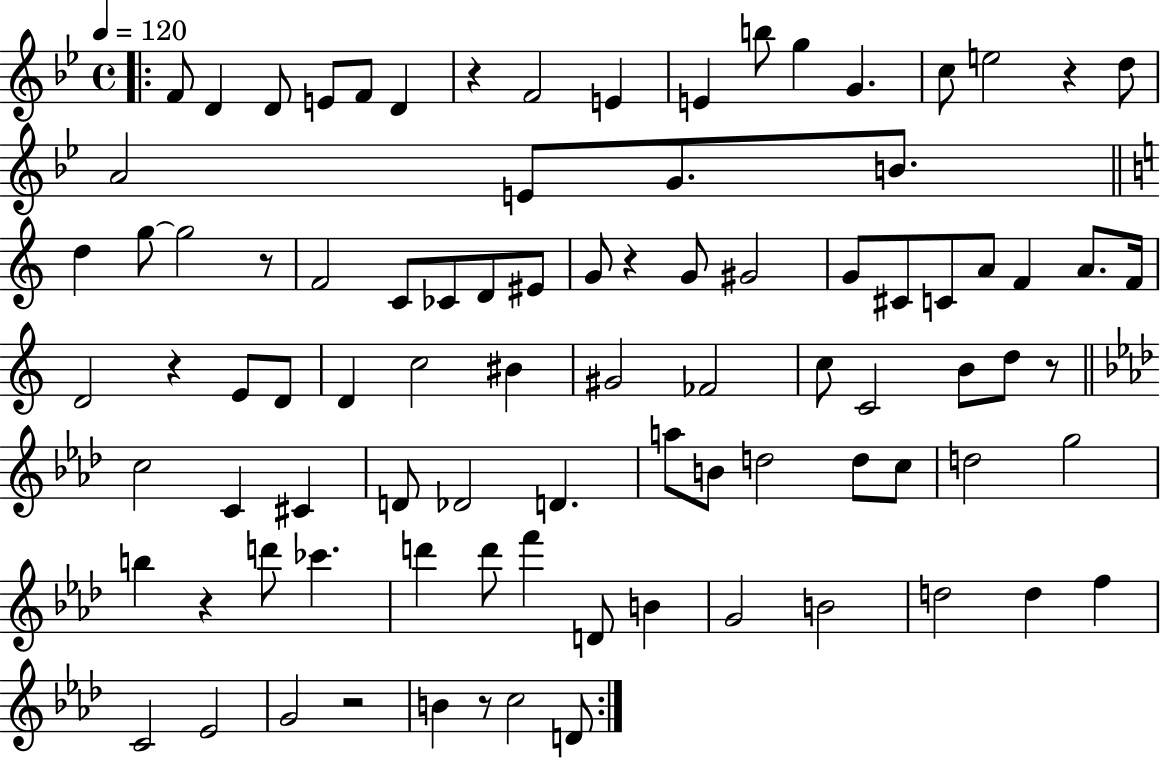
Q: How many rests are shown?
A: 9